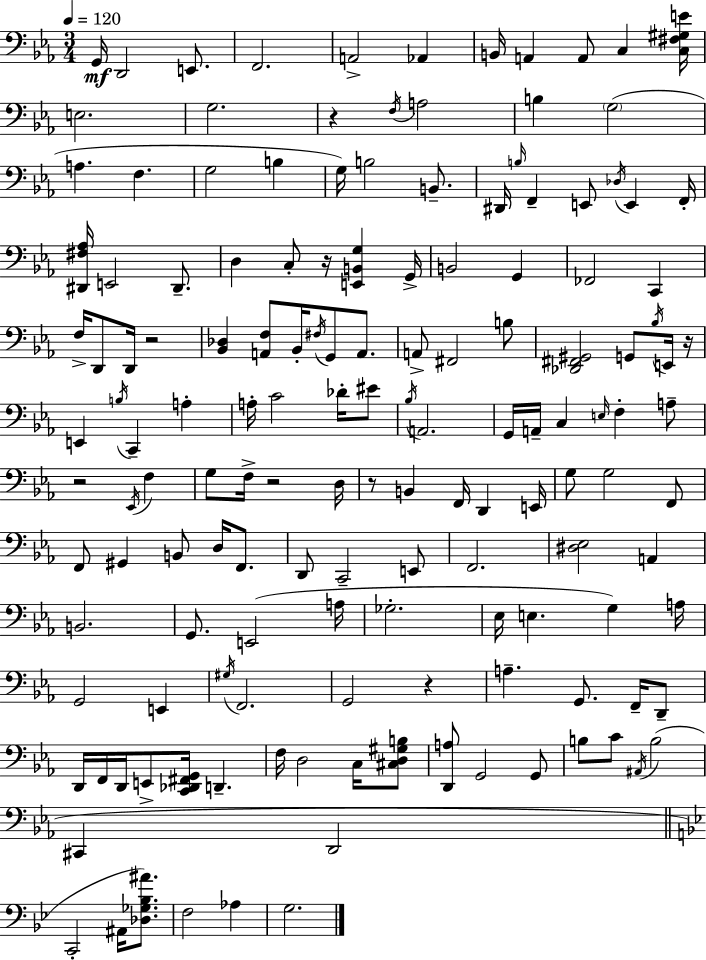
G2/s D2/h E2/e. F2/h. A2/h Ab2/q B2/s A2/q A2/e C3/q [C3,F#3,G#3,E4]/s E3/h. G3/h. R/q {F3/s} A3/h B3/q G3/h A3/q. F3/q. G3/h B3/q G3/s B3/h B2/e. D#2/s {B3/s} F2/q E2/e {Db3/s} E2/q F2/s [D#2,F#3,Ab3]/s E2/h D#2/e. D3/q C3/e R/s [E2,B2,G3]/q G2/s B2/h G2/q Fb2/h C2/q F3/s D2/e D2/s R/h [Bb2,Db3]/q [A2,F3]/e Bb2/s {F#3/s} G2/e A2/e. A2/e F#2/h B3/e [Db2,F#2,G#2]/h G2/e {Bb3/s} E2/s R/s E2/q {B3/s} C2/q A3/q A3/s C4/h Db4/s E#4/e {Bb3/s} A2/h. G2/s A2/s C3/q {E3/s} F3/q A3/e R/h {Eb2/s} F3/q G3/e F3/s R/h D3/s R/e B2/q F2/s D2/q E2/s G3/e G3/h F2/e F2/e G#2/q B2/e D3/s F2/e. D2/e C2/h E2/e F2/h. [D#3,Eb3]/h A2/q B2/h. G2/e. E2/h A3/s Gb3/h. Eb3/s E3/q. G3/q A3/s G2/h E2/q {G#3/s} F2/h. G2/h R/q A3/q. G2/e. F2/s D2/e D2/s F2/s D2/s E2/e [C2,Db2,F#2,G2]/s D2/q. F3/s D3/h C3/s [C#3,D3,G#3,B3]/e [D2,A3]/e G2/h G2/e B3/e C4/e {A#2/s} B3/h C#2/q D2/h C2/h A#2/s [Db3,Gb3,Bb3,A#4]/e. F3/h Ab3/q G3/h.